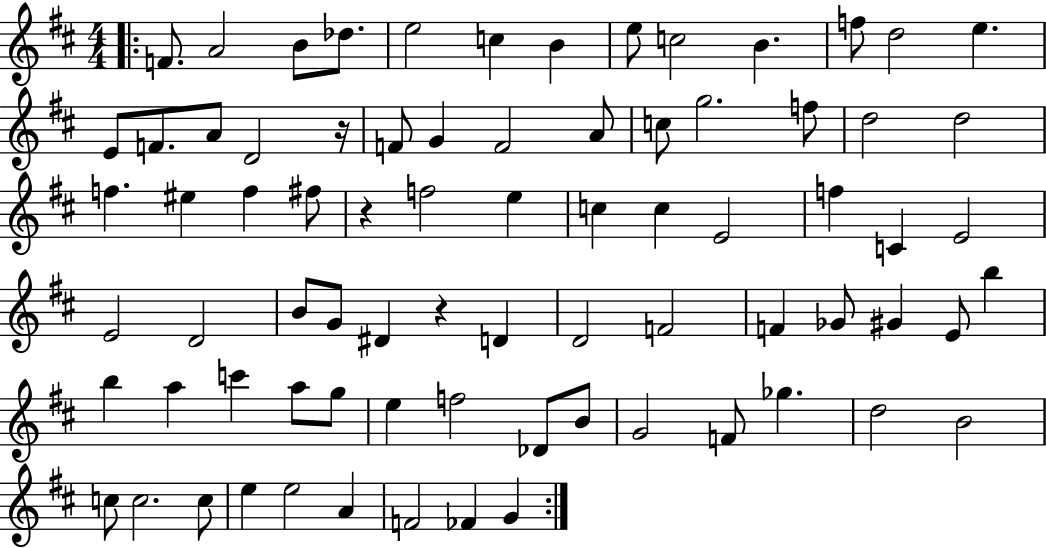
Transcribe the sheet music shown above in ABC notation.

X:1
T:
M:4/4
L:1/8
K:D
|: =F3/2 A4 B _d3/2 | e4 =c2 B2 | e =c4 B3 | =f d4 e3 |
E =F3/2 A D4 z/2 | =F G2 =F4 A | =c g6 =f | d4 d4 |
=f3 ^e2 =f2 ^f | z2 =f4 e2 | =c2 =c2 E4 | =f2 =C2 E4 |
E4 D4 | B G ^D2 z2 =D2 | D4 =F4 | =F2 _G ^G2 E b2 |
b2 a2 =c'2 a g | e2 =f4 _D B | G4 =F _g3 | d4 B4 |
=c =c6 =c | e2 e4 A2 | =F4 _F2 G2 :|